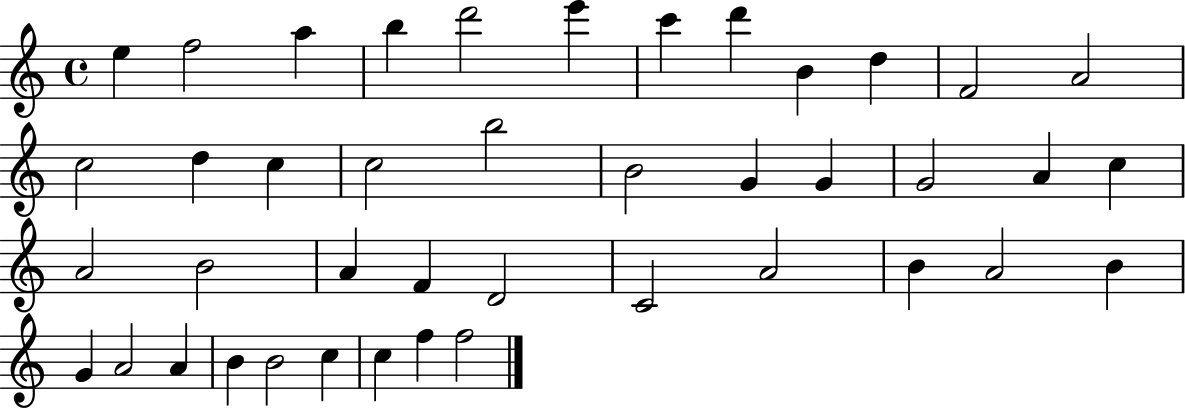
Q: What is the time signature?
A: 4/4